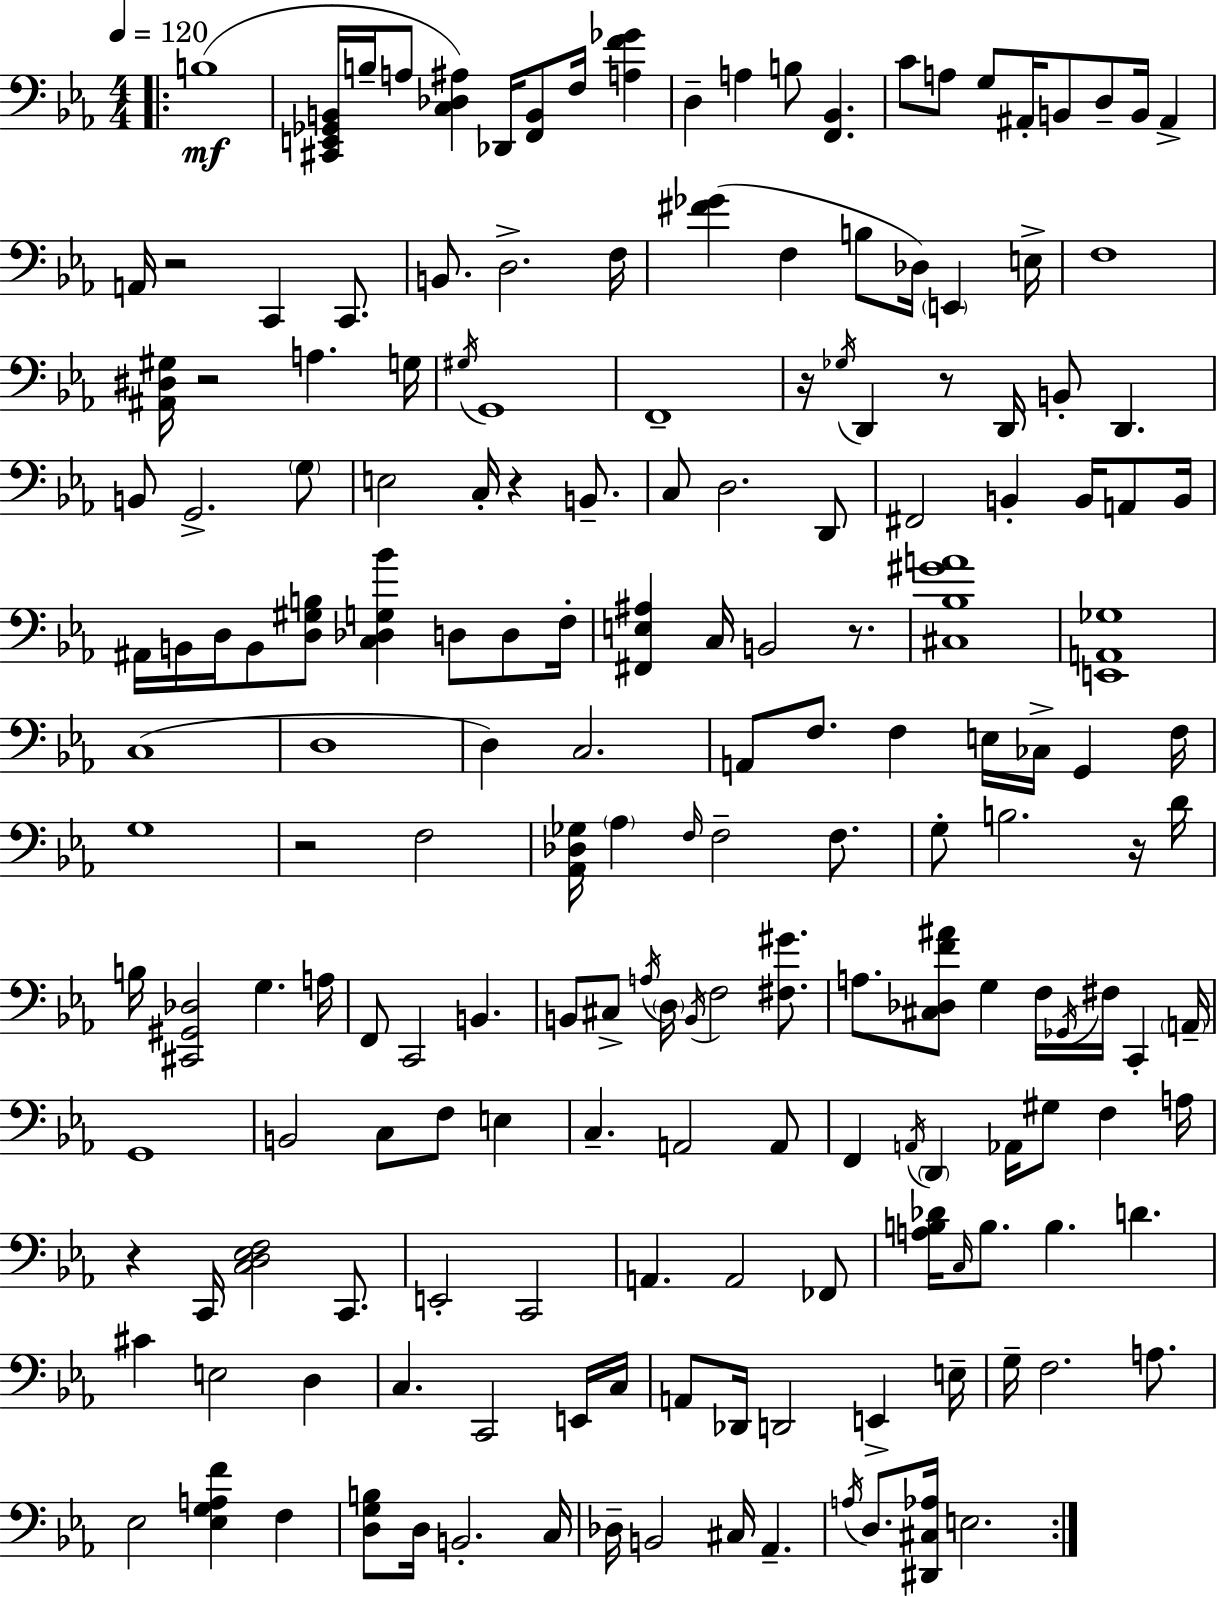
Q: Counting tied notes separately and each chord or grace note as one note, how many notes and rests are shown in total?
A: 183